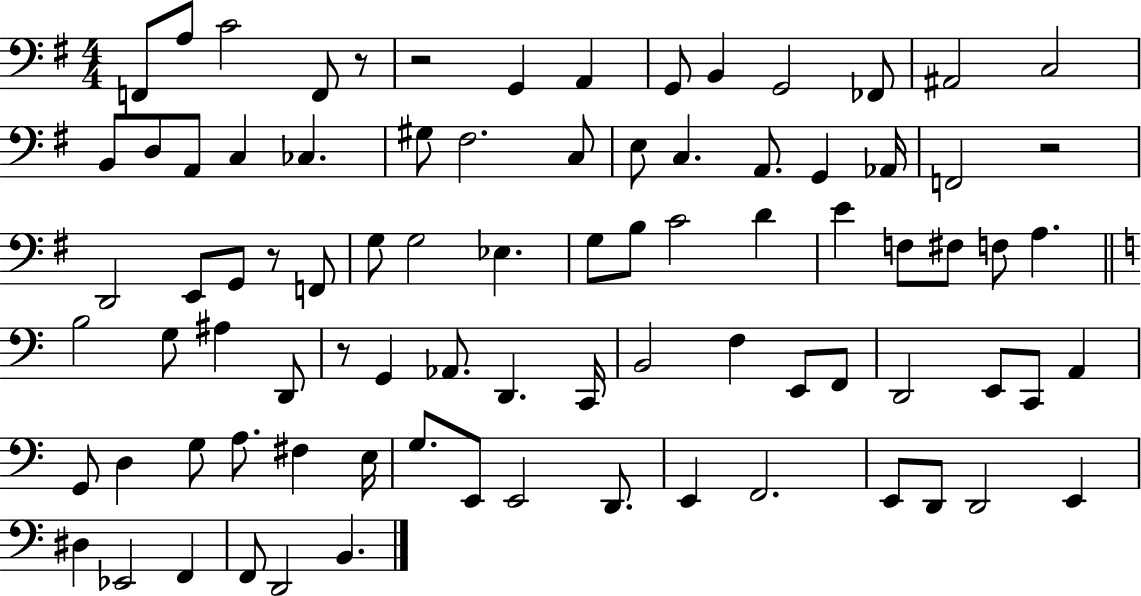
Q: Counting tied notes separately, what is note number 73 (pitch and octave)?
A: D2